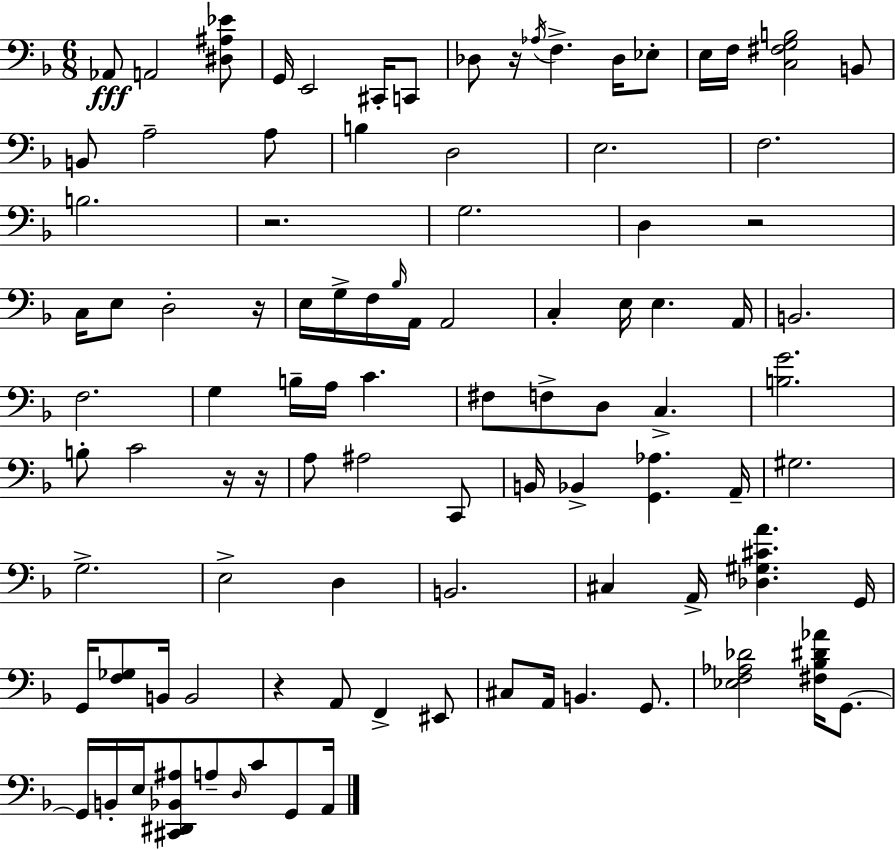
Ab2/e A2/h [D#3,A#3,Eb4]/e G2/s E2/h C#2/s C2/e Db3/e R/s {Ab3/s} F3/q. Db3/s Eb3/e E3/s F3/s [C3,F#3,G3,B3]/h B2/e B2/e A3/h A3/e B3/q D3/h E3/h. F3/h. B3/h. R/h. G3/h. D3/q R/h C3/s E3/e D3/h R/s E3/s G3/s F3/s {Bb3/s} A2/s A2/h C3/q E3/s E3/q. A2/s B2/h. F3/h. G3/q B3/s A3/s C4/q. F#3/e F3/e D3/e C3/q. [B3,G4]/h. B3/e C4/h R/s R/s A3/e A#3/h C2/e B2/s Bb2/q [G2,Ab3]/q. A2/s G#3/h. G3/h. E3/h D3/q B2/h. C#3/q A2/s [Db3,G#3,C#4,A4]/q. G2/s G2/s [F3,Gb3]/e B2/s B2/h R/q A2/e F2/q E#2/e C#3/e A2/s B2/q. G2/e. [Eb3,F3,Ab3,Db4]/h [F#3,Bb3,D#4,Ab4]/s G2/e. G2/s B2/s E3/s [C#2,D#2,Bb2,A#3]/e A3/e {D3/s} C4/e G2/e A2/s